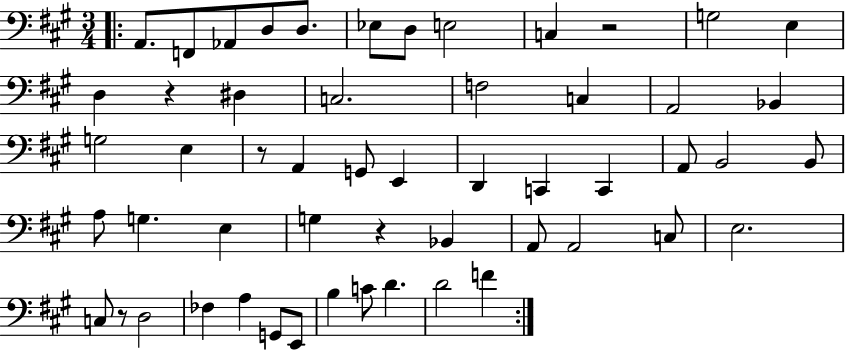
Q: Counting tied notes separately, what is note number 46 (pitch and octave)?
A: C4